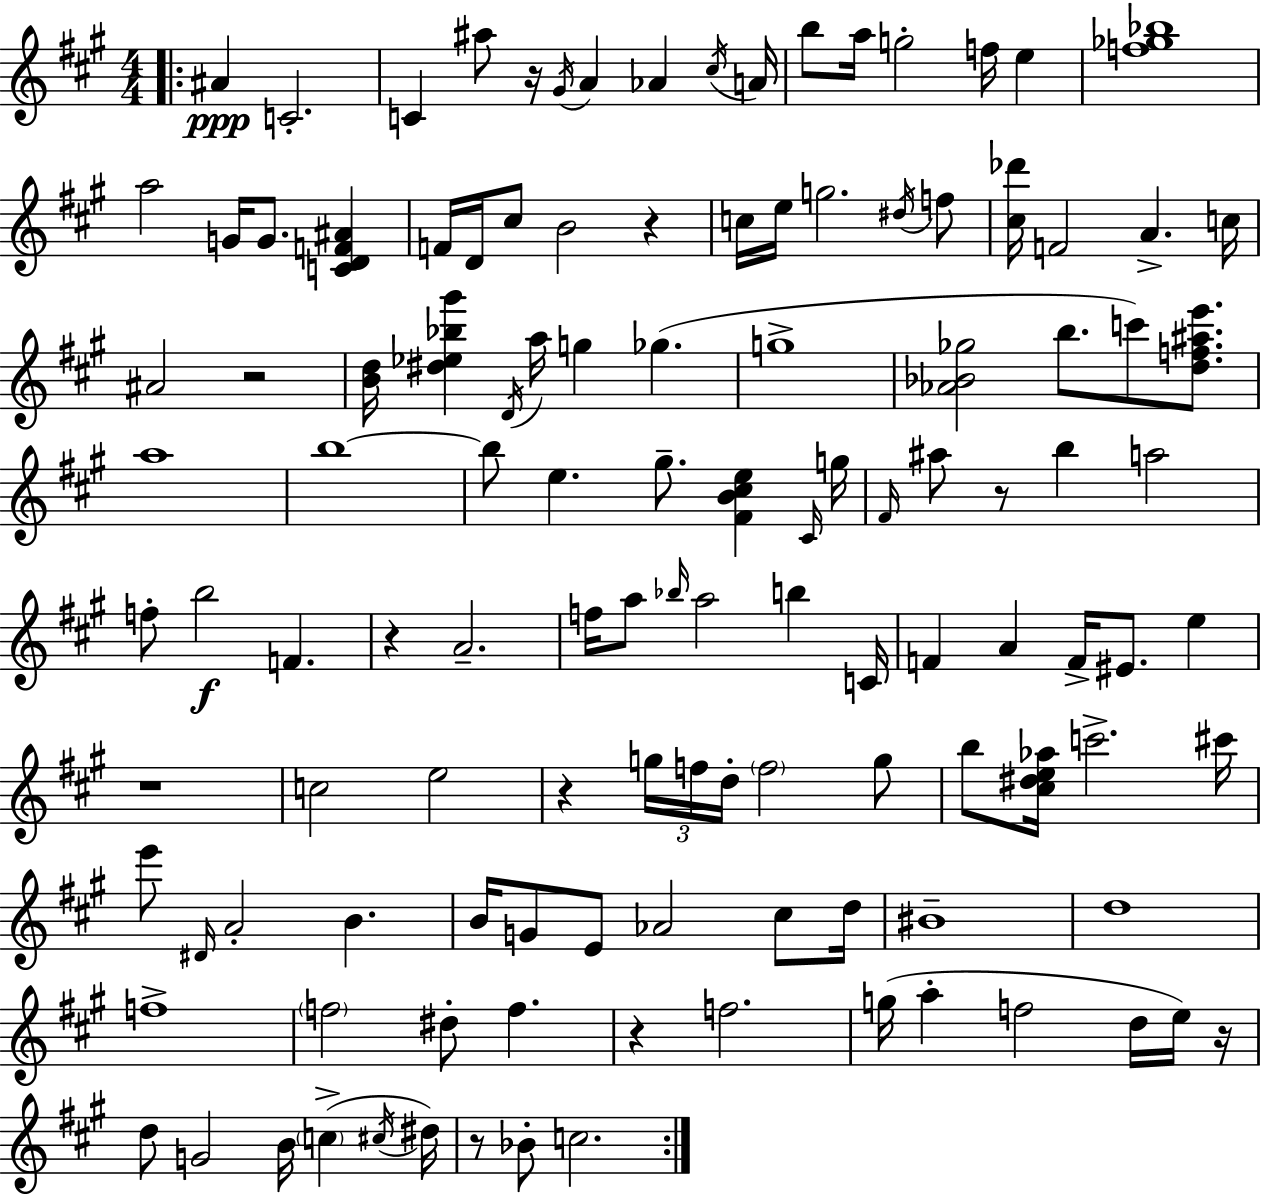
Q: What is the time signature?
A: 4/4